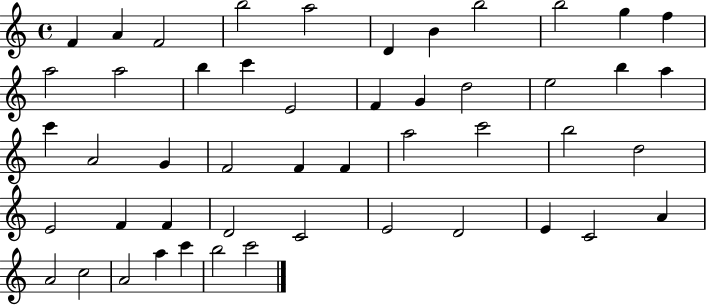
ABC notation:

X:1
T:
M:C
L:1/8
K:C
F2 A2 F4 | b4 a4 | D2 B2 b4 | b4 g2 f2 |
a4 a4 | b2 c'2 E4 | F2 G2 d4 | e4 b2 a2 |
c'2 A4 G2 | F4 F2 F2 | a4 c'4 | b4 d4 |
E4 F2 F2 | D4 C4 | E4 D4 | E2 C4 A2 |
A4 c4 | A4 a2 c'2 | b4 c'4 |]